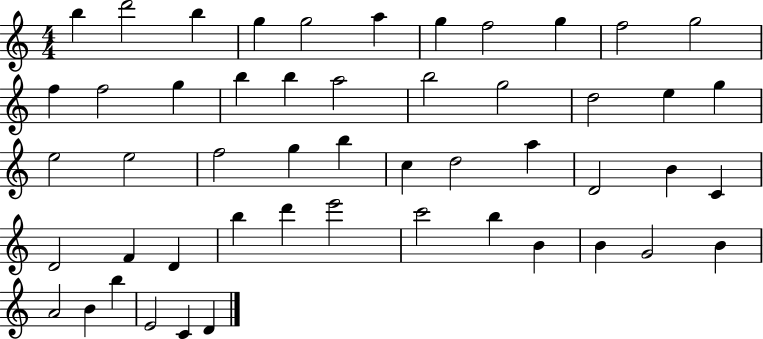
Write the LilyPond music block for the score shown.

{
  \clef treble
  \numericTimeSignature
  \time 4/4
  \key c \major
  b''4 d'''2 b''4 | g''4 g''2 a''4 | g''4 f''2 g''4 | f''2 g''2 | \break f''4 f''2 g''4 | b''4 b''4 a''2 | b''2 g''2 | d''2 e''4 g''4 | \break e''2 e''2 | f''2 g''4 b''4 | c''4 d''2 a''4 | d'2 b'4 c'4 | \break d'2 f'4 d'4 | b''4 d'''4 e'''2 | c'''2 b''4 b'4 | b'4 g'2 b'4 | \break a'2 b'4 b''4 | e'2 c'4 d'4 | \bar "|."
}